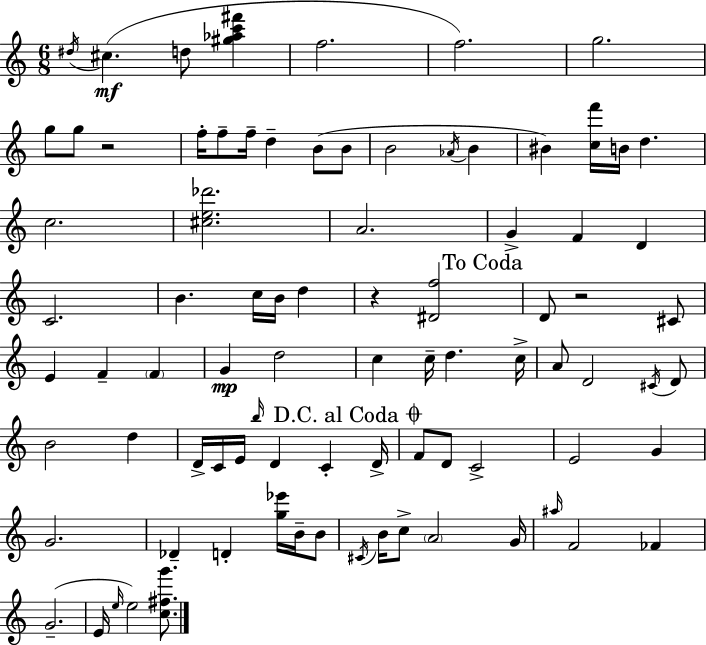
X:1
T:
M:6/8
L:1/8
K:C
{/^d/2} (!mf!^c3 =d [^g_a=c'^f']2 | f6 | f6) | g6 |
g g z4 | .f/2 !tenuto!f !tenuto!f/2 !tenuto!d2 (B B | B4 {/_A/2} B2 | ^B2) [cf']/2 =B/2 d3 |
c6 | [^ce_d']6 | A6 | !accent!G2 F2 D2 |
C6 | B3 c/2 B/2 d2 | z2 [^Df]4 "^To Coda"| D z4 ^C |
E2 !tenuto!F2 F2 | !mp!G2 d4 | c2 !tenuto!c/2 d3 !accent!c/2 | A D4 {/^C/2} D |
B4 d2 | !accent!D/2 C/2 E/2 {b/2} D2 .C2 !accent!D/2 "^D.C. al Coda"| !coda!F D !accent!C4 | E4 G2 |
G6 | !tenuto!_D2 .=D2 [g_e']/2 !tenuto!B/2 B | {/^C/2} B/2 !accent!=c A4 G/2 | {^a/2} F4 _F2 |
(!tenuto!G6 | E/2 {e/2} e4) [c^fg']3/2 |]